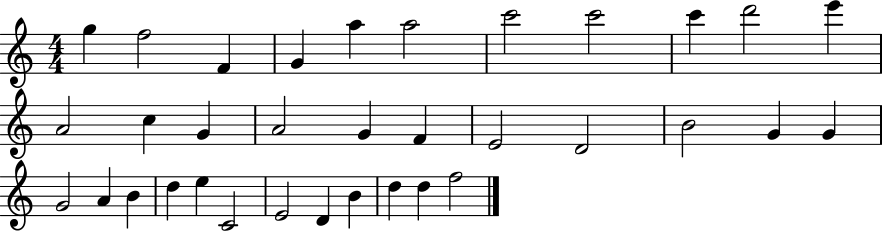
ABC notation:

X:1
T:
M:4/4
L:1/8
K:C
g2 f4 F2 | G2 a2 a4 | c'4 c'4 | c'2 d'4 e'2 |
A4 c2 G2 | A4 G2 F2 | E4 D4 | B4 G2 G2 |
G4 A2 B2 | d2 e2 C4 | E4 D2 B2 | d2 d2 f4 |]